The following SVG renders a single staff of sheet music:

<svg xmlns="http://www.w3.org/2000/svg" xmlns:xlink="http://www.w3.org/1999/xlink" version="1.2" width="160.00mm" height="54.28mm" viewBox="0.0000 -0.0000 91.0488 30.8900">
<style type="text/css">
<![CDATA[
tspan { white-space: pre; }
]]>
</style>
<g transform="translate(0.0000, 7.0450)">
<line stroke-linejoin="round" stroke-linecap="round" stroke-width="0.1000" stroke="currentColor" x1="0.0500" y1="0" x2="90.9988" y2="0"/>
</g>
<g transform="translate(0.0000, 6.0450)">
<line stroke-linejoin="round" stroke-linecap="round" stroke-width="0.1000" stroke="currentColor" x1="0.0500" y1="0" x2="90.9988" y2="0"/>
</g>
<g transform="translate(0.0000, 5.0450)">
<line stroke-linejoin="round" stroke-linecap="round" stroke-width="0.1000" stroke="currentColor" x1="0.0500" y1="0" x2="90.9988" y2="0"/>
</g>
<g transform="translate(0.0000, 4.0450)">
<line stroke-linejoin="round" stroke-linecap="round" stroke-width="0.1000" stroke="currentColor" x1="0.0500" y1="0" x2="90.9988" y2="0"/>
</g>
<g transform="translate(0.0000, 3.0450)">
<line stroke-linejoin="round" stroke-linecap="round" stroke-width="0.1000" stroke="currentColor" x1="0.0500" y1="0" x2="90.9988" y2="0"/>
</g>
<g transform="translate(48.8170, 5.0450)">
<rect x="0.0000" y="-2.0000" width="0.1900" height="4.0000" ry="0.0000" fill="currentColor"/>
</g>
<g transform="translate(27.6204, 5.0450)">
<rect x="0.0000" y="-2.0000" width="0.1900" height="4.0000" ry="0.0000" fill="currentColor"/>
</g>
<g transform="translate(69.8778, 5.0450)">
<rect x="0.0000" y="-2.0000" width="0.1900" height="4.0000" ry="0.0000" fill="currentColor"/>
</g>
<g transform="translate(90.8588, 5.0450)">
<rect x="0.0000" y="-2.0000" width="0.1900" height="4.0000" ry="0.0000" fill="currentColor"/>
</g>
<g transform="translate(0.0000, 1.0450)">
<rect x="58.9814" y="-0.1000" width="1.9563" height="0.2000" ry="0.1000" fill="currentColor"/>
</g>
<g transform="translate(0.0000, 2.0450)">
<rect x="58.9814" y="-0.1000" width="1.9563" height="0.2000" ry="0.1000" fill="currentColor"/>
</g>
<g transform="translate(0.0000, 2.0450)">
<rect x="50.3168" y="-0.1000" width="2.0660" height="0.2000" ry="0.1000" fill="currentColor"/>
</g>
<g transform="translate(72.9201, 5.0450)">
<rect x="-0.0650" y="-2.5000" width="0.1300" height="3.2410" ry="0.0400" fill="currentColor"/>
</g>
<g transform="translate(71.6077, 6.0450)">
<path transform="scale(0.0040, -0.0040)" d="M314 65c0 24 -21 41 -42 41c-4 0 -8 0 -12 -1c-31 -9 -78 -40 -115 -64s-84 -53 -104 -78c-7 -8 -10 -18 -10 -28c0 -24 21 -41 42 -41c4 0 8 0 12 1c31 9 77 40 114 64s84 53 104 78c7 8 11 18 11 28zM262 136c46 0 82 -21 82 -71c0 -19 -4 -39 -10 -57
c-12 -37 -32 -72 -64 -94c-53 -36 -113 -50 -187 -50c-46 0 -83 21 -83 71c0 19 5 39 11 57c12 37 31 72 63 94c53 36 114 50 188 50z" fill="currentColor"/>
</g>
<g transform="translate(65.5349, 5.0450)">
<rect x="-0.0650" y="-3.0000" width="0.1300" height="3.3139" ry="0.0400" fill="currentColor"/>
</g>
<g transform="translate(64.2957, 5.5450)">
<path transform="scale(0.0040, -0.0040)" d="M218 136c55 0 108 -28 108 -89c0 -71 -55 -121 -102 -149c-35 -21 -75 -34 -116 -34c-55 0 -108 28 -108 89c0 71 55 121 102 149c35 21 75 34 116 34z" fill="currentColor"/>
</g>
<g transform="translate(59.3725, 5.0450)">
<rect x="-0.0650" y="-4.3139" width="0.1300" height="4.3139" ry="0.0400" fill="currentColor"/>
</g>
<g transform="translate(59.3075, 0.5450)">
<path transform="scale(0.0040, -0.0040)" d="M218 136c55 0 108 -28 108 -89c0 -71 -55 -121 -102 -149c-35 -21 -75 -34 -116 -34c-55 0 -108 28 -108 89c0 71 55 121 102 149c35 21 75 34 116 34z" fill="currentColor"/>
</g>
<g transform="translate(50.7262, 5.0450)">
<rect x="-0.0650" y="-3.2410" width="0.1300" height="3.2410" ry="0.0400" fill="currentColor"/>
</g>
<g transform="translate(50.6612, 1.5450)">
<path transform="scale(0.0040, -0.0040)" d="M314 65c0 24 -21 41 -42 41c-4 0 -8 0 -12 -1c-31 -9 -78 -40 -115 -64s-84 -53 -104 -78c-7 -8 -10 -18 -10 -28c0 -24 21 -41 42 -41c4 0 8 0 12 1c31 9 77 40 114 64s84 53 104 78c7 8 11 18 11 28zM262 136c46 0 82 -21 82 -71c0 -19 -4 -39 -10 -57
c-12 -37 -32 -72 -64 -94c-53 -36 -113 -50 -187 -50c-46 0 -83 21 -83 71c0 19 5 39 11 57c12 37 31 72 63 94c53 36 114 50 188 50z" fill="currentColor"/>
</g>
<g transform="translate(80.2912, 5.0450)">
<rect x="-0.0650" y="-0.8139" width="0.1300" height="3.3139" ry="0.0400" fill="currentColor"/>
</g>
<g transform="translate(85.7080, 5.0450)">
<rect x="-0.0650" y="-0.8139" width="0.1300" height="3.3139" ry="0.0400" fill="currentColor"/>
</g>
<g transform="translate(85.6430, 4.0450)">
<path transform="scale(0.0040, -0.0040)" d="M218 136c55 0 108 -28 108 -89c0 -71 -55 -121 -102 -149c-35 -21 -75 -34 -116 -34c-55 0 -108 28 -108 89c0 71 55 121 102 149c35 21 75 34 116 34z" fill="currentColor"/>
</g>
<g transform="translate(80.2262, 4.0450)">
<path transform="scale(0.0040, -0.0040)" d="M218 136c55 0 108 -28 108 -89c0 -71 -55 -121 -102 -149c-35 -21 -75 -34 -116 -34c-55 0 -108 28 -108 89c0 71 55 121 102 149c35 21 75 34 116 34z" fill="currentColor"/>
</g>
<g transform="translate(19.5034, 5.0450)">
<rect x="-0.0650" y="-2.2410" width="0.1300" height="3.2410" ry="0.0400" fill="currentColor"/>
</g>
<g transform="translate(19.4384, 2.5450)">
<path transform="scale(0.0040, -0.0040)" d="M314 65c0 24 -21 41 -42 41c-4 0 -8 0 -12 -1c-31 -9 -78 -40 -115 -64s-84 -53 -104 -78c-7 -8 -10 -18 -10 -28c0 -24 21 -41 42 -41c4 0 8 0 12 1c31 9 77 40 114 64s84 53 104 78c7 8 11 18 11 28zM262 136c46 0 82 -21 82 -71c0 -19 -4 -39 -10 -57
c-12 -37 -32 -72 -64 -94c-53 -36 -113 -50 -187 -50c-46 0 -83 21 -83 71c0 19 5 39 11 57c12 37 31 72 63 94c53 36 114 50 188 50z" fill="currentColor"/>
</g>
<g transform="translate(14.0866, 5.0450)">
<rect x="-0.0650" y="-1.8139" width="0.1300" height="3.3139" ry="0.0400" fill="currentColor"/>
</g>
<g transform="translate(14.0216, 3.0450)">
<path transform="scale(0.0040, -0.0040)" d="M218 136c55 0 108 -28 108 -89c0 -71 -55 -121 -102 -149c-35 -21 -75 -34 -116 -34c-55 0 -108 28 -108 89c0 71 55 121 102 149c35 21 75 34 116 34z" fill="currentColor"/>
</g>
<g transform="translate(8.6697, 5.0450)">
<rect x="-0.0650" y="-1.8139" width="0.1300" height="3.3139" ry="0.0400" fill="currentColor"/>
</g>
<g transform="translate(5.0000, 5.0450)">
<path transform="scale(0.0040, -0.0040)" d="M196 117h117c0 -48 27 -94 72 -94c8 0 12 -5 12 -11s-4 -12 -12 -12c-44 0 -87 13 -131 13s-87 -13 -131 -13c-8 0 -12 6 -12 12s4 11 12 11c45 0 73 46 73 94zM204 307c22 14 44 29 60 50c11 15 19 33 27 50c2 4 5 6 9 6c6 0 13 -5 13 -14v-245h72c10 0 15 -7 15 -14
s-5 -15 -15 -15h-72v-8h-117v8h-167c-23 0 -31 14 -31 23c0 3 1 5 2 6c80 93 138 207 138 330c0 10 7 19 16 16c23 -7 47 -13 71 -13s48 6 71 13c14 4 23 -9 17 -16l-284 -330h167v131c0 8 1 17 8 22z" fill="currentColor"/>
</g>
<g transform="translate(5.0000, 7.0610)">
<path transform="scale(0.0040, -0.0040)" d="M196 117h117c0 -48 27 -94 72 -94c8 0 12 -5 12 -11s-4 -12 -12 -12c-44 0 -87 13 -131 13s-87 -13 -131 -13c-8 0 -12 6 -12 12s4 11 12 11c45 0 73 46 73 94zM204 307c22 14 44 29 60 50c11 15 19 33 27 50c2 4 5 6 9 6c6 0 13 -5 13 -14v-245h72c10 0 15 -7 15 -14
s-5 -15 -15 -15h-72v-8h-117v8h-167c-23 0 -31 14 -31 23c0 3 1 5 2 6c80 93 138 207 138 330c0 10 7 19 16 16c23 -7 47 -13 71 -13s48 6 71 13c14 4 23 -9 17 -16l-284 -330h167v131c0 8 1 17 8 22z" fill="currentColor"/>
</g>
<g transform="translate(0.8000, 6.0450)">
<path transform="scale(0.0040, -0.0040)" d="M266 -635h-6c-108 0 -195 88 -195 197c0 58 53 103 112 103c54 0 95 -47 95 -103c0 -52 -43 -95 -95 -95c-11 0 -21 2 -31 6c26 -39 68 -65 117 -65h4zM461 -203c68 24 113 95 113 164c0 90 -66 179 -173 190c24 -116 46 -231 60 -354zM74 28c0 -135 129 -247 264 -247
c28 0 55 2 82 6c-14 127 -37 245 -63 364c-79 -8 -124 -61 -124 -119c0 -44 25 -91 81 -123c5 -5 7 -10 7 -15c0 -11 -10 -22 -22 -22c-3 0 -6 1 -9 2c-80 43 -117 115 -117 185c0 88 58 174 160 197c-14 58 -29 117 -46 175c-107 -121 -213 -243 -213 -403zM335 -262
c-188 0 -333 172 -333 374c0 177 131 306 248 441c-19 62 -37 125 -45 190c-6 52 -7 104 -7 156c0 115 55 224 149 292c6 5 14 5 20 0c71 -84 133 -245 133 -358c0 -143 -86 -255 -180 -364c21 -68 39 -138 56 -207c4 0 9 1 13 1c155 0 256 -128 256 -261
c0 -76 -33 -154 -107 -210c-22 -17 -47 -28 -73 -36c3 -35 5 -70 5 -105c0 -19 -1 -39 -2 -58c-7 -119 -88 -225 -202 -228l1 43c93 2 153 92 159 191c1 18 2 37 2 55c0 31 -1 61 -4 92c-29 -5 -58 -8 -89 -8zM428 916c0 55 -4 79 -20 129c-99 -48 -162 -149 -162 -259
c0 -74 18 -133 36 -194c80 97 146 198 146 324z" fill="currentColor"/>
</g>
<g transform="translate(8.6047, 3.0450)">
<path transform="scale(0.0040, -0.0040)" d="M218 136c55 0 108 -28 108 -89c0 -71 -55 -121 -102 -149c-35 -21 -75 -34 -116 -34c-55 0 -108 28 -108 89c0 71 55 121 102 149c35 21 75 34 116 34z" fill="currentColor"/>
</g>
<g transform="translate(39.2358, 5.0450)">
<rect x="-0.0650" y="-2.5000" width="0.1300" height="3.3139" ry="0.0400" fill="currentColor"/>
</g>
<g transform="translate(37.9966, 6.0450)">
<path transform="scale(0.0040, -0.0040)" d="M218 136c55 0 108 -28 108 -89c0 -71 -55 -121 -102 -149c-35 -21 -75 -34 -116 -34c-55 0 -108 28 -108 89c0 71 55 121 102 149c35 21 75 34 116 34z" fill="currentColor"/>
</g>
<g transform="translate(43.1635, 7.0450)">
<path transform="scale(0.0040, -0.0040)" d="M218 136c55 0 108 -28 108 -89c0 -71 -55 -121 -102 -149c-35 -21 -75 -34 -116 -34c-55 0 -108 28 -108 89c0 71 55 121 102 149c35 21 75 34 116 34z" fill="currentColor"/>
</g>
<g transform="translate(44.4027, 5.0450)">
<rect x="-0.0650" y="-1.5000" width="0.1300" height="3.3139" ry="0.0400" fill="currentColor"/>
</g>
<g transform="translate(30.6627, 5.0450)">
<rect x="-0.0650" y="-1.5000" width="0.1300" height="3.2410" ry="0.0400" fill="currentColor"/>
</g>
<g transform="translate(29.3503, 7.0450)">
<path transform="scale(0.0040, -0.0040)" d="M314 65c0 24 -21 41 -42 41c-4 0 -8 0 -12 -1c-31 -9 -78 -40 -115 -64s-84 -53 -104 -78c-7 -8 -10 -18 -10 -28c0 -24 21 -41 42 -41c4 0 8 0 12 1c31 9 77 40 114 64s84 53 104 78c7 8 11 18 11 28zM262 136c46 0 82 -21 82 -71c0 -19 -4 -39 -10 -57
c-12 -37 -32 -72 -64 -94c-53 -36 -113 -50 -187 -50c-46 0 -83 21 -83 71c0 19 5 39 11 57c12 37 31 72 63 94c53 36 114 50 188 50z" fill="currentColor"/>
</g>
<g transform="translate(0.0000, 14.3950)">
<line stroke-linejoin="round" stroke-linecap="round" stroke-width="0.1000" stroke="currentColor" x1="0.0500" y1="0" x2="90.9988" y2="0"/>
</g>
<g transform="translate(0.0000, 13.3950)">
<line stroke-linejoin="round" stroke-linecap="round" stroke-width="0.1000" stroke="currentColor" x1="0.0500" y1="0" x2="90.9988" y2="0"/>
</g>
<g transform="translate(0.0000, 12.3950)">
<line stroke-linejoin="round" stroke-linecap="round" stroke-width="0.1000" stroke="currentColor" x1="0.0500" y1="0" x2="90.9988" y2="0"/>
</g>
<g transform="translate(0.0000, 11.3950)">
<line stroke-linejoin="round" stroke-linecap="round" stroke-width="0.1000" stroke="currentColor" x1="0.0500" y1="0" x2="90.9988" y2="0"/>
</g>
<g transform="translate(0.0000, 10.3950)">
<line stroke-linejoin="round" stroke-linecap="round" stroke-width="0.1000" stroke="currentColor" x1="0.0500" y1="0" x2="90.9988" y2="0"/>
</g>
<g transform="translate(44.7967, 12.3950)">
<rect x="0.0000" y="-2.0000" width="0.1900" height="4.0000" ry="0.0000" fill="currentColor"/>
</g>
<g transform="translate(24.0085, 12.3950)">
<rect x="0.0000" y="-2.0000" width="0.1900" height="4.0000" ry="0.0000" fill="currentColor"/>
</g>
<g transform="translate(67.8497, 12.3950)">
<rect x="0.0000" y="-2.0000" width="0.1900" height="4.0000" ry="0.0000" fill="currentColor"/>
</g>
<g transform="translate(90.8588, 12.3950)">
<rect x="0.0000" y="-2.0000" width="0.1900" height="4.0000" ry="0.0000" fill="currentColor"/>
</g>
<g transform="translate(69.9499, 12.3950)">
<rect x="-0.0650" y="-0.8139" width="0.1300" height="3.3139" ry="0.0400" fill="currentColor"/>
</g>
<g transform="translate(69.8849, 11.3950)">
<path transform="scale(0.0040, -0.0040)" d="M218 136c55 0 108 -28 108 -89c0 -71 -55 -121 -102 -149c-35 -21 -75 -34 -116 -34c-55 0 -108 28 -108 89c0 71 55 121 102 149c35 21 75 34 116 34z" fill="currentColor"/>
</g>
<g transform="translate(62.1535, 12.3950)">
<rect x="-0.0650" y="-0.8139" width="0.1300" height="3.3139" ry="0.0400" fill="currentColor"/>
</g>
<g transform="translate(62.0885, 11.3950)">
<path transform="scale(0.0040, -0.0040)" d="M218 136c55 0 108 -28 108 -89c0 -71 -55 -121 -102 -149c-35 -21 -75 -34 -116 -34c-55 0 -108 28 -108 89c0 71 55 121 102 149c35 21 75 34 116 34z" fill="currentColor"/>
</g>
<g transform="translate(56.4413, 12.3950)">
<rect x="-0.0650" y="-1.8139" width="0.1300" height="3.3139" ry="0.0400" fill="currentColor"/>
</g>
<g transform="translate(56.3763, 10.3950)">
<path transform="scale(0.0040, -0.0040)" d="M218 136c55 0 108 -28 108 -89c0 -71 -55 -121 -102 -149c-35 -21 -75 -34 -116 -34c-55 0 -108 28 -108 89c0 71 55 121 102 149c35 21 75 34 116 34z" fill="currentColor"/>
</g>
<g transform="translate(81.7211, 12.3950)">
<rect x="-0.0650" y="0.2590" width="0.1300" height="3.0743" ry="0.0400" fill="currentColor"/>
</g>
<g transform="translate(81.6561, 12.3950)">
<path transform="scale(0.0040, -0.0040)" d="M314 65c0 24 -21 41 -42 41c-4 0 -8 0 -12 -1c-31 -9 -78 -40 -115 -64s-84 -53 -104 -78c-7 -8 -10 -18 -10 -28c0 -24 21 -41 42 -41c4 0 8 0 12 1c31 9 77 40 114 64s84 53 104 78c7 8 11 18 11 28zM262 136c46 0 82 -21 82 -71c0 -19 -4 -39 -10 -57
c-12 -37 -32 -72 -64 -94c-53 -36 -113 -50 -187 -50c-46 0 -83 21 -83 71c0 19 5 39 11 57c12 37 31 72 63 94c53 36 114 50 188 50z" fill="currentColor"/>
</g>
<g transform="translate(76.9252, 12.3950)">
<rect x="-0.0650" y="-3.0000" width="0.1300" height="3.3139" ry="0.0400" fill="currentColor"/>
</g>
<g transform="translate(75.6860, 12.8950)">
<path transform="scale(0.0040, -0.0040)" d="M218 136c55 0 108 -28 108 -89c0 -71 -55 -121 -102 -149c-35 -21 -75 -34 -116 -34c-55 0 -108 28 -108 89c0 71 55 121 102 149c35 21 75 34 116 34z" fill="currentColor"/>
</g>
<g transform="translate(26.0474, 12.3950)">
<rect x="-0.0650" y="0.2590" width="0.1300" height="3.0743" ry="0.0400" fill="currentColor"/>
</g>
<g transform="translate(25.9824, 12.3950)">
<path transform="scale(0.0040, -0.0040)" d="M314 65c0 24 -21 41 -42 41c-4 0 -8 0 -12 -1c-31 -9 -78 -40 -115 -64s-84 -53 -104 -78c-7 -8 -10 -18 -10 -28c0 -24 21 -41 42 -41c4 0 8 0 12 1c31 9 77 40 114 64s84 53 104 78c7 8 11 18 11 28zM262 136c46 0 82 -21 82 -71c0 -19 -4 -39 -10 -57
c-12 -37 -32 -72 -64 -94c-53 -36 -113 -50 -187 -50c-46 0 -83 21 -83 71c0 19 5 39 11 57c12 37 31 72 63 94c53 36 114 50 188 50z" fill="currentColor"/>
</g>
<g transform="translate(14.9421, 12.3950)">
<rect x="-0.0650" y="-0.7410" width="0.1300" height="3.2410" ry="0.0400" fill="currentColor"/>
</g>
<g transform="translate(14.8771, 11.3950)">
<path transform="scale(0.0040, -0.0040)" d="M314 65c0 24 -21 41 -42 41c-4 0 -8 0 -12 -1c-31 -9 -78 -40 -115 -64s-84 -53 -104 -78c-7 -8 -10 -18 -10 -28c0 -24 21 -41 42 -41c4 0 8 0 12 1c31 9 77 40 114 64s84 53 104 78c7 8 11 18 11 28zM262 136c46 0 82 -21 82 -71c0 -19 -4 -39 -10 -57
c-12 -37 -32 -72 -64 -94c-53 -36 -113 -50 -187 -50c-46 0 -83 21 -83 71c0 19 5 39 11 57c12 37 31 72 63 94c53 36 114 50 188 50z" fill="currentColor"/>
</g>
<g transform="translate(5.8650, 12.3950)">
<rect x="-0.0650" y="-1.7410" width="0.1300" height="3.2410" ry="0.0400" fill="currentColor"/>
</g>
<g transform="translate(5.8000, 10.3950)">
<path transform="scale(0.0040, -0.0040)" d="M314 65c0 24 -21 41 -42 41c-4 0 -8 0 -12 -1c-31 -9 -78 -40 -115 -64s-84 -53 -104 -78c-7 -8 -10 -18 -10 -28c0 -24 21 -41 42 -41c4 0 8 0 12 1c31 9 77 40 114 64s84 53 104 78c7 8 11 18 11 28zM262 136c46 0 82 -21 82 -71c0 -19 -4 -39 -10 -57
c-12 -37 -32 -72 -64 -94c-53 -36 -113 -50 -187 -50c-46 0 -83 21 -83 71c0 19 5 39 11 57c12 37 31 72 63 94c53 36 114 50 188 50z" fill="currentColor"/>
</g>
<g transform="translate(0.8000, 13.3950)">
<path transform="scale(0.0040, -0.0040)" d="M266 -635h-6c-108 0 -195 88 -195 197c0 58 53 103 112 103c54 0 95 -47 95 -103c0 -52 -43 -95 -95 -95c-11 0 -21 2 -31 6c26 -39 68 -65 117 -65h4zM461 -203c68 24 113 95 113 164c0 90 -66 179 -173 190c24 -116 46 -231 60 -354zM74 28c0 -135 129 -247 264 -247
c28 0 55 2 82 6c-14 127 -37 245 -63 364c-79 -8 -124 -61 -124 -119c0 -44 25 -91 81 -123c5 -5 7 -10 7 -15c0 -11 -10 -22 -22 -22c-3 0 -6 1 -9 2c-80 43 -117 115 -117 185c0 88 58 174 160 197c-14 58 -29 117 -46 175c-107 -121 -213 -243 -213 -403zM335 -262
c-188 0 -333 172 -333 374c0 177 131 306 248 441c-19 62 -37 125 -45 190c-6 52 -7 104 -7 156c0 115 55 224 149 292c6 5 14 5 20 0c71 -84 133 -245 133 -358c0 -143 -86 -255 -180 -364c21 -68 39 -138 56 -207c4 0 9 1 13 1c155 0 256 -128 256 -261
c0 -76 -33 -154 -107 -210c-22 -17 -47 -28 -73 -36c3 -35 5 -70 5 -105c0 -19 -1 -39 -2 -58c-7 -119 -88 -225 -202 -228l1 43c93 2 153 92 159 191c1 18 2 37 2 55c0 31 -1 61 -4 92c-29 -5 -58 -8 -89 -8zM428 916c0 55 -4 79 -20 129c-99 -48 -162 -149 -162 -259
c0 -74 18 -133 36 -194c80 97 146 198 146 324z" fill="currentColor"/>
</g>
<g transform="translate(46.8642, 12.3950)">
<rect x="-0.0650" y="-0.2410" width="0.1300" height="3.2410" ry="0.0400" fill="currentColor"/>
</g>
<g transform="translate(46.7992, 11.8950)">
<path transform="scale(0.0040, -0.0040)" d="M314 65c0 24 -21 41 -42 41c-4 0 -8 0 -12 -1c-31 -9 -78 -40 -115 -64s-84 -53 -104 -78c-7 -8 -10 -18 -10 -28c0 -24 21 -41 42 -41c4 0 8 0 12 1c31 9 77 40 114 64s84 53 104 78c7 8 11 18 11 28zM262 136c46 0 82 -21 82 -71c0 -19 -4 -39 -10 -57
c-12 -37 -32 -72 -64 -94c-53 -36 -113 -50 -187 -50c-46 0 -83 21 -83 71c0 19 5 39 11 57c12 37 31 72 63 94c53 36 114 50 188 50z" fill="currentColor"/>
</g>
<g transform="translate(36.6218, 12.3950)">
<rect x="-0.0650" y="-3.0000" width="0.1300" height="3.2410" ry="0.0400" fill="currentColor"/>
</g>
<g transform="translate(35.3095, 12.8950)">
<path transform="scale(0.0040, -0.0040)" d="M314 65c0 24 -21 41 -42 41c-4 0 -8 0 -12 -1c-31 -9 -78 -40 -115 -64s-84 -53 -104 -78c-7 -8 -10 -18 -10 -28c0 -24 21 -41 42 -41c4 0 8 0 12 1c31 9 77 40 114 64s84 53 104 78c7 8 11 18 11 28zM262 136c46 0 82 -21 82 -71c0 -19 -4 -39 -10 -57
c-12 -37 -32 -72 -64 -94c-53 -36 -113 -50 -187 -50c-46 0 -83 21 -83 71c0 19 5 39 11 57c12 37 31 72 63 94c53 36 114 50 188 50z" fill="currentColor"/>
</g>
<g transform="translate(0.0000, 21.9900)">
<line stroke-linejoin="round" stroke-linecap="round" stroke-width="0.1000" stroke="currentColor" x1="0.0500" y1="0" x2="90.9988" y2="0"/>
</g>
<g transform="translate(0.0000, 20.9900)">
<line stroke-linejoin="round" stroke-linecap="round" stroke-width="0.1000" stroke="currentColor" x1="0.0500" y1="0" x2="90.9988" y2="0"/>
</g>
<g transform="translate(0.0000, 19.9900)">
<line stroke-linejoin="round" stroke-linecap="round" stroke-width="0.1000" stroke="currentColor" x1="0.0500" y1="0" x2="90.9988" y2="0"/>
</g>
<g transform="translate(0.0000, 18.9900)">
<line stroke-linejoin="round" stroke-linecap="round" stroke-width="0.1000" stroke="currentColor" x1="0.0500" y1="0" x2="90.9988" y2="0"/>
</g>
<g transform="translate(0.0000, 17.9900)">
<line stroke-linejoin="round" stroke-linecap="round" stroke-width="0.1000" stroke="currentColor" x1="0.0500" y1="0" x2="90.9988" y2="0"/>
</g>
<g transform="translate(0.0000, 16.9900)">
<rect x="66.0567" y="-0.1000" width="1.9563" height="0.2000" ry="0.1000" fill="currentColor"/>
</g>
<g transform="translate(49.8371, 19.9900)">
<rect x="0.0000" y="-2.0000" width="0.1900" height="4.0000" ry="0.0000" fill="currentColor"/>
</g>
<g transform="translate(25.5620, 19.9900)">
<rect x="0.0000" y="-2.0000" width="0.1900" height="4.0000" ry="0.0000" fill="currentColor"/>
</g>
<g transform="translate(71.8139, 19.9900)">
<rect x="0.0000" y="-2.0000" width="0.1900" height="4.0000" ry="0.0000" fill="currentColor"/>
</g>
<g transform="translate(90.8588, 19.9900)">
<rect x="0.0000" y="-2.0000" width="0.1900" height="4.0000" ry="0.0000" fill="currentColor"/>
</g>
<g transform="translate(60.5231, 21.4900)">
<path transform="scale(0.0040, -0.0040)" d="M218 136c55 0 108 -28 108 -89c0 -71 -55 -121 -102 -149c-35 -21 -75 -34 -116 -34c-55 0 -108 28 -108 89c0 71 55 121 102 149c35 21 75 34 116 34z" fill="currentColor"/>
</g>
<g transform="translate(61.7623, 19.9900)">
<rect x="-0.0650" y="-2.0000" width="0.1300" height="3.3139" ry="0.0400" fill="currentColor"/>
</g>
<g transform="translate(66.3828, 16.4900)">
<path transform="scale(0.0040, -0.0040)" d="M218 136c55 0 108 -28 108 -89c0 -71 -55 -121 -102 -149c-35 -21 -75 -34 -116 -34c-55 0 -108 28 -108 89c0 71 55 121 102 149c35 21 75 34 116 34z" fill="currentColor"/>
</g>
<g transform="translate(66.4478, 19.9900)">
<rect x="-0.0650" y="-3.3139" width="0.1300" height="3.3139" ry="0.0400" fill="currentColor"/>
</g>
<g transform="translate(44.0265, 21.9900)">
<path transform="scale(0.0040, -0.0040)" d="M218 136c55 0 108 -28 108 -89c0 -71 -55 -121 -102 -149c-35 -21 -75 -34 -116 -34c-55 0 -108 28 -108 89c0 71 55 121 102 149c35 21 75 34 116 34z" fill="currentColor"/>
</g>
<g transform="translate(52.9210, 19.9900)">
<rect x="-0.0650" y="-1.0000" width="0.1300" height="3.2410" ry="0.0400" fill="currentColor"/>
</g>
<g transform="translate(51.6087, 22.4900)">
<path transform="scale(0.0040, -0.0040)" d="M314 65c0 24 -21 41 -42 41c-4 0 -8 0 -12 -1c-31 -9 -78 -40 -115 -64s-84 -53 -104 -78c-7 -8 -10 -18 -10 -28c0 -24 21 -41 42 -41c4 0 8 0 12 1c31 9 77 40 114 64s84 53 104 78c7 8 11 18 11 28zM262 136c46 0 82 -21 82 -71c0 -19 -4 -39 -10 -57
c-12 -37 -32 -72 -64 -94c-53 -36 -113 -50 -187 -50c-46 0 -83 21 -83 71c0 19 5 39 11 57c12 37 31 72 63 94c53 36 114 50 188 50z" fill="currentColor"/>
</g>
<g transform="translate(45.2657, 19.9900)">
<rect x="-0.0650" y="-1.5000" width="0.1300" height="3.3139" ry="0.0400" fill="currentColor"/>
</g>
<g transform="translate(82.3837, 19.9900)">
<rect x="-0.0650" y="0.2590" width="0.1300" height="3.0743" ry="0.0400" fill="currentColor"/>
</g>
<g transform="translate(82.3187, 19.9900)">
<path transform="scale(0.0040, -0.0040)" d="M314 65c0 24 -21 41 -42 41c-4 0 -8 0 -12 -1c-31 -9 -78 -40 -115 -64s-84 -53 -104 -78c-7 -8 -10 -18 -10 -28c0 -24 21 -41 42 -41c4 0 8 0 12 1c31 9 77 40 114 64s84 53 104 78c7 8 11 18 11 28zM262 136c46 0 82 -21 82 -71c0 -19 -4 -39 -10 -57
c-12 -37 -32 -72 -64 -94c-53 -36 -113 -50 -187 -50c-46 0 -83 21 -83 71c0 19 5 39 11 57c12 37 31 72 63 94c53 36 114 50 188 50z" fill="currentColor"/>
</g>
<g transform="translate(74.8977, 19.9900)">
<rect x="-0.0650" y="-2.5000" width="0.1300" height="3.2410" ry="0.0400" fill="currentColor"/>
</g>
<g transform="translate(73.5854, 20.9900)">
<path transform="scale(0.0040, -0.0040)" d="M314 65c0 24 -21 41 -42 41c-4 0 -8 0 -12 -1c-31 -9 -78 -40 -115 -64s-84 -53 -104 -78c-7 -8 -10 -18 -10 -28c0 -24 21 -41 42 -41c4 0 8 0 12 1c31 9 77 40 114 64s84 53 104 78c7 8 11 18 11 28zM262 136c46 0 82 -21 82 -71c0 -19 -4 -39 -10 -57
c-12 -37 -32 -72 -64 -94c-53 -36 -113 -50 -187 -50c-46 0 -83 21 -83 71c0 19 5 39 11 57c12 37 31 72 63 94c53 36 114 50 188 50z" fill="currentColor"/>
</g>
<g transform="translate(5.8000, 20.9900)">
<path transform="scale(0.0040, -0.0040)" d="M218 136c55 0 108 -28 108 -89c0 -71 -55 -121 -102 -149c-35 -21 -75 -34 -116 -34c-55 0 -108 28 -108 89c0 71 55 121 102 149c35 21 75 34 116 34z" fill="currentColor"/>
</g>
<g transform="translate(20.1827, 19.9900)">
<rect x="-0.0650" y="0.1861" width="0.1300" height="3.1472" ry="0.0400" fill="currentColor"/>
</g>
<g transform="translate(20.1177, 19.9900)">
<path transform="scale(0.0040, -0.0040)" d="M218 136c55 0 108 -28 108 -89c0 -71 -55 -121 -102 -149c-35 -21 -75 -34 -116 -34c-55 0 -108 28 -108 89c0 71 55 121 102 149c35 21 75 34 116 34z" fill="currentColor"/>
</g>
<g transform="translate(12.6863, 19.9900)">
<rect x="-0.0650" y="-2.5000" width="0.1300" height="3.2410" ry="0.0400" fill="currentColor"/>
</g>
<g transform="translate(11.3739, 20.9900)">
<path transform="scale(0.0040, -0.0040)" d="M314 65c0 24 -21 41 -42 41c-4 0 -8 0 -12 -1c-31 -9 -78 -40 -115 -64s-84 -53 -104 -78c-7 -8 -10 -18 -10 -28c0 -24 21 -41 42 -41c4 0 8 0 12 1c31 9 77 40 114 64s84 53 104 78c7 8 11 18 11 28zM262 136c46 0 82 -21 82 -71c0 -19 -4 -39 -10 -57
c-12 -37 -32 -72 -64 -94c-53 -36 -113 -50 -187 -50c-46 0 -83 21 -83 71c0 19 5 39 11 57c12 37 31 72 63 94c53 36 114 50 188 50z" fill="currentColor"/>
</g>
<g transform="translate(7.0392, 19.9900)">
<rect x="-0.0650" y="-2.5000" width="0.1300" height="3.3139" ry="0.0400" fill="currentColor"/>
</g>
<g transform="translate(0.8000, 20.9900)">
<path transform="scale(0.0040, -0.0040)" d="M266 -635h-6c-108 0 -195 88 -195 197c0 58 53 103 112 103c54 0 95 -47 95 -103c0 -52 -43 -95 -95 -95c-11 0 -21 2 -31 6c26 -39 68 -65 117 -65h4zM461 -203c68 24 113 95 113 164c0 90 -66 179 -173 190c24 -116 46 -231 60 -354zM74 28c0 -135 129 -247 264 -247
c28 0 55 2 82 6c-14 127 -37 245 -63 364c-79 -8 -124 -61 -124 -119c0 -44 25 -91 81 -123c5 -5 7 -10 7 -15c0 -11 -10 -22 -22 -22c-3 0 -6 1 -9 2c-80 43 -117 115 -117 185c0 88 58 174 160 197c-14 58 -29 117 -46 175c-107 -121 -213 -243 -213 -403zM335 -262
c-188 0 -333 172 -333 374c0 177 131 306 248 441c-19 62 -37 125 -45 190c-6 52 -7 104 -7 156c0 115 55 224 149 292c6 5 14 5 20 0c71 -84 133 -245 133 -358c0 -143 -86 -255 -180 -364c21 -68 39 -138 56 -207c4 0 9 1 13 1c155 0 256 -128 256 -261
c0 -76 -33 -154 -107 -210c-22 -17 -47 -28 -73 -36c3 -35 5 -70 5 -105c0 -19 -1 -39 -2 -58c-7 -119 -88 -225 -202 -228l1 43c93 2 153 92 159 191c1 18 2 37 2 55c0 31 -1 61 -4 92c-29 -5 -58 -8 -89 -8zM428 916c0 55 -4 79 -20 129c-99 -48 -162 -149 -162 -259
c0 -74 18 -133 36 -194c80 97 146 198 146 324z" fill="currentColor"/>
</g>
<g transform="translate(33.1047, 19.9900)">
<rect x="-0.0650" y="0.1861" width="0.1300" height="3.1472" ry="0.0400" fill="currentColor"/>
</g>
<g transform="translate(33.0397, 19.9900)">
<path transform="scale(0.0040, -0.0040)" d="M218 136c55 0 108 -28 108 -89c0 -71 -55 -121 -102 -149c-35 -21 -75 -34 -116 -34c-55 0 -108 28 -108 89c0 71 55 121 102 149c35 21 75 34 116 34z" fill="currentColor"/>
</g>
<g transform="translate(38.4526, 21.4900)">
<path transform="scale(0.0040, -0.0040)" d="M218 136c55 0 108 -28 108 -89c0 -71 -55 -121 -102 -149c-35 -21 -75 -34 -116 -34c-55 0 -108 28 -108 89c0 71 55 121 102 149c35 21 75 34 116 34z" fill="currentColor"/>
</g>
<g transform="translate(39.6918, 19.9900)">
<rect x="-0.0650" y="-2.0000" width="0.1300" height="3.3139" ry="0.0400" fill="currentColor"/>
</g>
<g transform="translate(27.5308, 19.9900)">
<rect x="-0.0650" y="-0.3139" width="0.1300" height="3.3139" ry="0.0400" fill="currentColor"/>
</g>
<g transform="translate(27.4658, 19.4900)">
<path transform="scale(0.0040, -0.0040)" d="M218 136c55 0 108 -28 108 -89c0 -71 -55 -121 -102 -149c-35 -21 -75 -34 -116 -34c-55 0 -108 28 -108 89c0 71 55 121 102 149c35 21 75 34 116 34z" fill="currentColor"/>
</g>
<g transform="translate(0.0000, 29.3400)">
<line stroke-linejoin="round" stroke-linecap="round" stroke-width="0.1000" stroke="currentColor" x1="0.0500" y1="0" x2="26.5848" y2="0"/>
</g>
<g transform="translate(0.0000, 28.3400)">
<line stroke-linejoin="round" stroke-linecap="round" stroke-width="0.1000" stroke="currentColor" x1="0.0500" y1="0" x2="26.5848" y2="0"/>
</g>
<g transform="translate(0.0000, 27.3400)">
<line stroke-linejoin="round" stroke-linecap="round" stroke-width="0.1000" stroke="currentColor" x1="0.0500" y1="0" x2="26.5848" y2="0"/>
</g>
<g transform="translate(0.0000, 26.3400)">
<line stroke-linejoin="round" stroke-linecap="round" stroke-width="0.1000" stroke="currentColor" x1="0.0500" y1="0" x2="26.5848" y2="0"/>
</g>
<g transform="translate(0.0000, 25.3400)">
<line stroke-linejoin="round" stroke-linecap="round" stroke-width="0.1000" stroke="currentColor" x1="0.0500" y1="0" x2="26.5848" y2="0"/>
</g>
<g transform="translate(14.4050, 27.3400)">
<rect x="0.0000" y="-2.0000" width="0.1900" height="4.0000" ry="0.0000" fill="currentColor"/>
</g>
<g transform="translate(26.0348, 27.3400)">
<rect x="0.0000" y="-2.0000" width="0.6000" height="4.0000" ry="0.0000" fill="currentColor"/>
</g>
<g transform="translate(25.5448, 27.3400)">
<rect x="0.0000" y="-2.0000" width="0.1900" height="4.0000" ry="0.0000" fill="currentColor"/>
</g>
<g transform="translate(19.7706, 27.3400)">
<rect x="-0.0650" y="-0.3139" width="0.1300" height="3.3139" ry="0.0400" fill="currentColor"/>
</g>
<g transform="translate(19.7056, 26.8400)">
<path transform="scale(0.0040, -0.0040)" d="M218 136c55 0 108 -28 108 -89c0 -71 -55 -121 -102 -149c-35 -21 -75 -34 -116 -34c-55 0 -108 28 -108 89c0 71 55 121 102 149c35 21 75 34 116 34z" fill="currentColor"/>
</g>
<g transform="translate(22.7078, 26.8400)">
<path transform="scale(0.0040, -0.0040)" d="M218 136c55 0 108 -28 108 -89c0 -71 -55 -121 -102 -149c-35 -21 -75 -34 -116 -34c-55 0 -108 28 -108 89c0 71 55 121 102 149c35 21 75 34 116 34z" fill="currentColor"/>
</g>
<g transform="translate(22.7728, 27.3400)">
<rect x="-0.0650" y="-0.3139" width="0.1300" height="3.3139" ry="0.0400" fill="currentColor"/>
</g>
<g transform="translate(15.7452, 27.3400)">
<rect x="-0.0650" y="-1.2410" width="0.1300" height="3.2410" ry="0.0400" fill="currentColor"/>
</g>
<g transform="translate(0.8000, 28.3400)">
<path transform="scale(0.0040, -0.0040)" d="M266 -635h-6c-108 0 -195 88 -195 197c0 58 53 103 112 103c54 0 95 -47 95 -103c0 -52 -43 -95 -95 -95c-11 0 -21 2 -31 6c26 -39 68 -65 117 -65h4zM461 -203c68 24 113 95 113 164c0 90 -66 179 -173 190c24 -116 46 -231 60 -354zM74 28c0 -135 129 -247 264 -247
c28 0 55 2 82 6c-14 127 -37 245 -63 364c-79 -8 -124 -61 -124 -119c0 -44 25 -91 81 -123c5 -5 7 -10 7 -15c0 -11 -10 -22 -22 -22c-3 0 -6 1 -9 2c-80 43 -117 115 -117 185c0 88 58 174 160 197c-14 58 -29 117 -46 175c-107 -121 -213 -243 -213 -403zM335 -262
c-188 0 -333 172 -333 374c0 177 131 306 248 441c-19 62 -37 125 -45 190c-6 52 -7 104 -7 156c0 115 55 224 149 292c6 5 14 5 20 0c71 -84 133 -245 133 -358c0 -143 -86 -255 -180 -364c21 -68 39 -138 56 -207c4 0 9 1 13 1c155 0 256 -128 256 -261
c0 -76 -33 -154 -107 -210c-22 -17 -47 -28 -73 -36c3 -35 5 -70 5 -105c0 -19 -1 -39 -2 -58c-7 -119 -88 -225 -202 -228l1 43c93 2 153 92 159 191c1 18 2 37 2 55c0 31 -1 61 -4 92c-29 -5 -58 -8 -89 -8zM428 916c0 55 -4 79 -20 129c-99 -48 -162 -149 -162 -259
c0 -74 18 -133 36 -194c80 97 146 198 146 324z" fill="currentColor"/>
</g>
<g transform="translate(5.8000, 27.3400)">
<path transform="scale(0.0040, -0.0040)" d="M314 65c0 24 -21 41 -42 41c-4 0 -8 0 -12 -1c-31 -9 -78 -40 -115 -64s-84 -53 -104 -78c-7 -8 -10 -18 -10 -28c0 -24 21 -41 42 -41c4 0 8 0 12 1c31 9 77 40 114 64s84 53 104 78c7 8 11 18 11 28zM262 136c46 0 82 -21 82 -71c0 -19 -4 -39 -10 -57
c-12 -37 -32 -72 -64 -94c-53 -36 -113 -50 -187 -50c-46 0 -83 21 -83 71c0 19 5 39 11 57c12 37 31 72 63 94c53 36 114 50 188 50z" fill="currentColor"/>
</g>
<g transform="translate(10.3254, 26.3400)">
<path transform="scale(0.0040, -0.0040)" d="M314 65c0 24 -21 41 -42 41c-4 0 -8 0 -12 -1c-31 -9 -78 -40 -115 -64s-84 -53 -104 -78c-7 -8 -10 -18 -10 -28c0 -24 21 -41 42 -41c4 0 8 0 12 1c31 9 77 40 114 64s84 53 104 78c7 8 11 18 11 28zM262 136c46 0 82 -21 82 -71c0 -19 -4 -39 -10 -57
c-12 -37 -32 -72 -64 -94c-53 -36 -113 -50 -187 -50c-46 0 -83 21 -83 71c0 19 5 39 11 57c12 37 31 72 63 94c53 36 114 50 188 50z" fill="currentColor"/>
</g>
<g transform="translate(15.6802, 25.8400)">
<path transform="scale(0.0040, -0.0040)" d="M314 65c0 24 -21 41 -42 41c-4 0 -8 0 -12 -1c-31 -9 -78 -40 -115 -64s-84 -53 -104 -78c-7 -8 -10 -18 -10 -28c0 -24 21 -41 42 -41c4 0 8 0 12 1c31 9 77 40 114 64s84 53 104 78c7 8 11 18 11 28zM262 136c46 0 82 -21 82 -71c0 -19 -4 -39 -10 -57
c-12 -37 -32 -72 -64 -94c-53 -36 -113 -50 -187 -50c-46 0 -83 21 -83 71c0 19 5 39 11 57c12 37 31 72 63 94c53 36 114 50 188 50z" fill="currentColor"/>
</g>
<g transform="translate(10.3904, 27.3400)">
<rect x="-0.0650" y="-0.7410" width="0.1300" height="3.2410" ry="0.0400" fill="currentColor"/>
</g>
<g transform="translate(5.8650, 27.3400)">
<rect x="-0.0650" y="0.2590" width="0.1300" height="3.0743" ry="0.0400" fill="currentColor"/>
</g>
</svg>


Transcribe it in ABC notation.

X:1
T:
M:4/4
L:1/8
K:C
f2 f2 g4 | E4 G2 E2 | b4 d'2 A2 | G4 d2 d2 |
f4 d4 | B4 A4 | c4 f2 d2 | d2 A2 B4 |
G2 G4 B2 | c2 B2 F2 E2 | D4 F2 b2 | G4 B4 |
B4 d4 | e4 c2 c2 |]